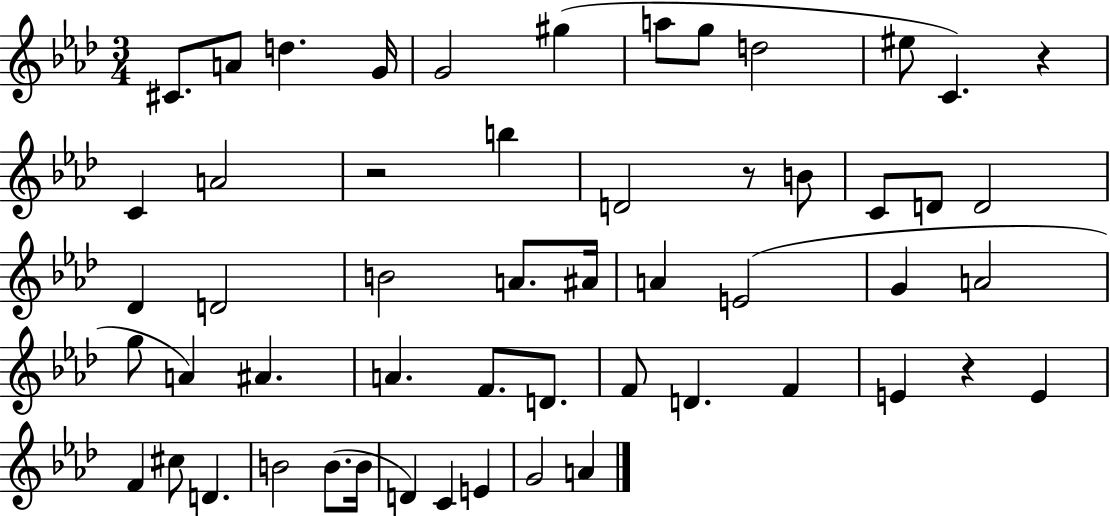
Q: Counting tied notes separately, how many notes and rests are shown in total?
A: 54